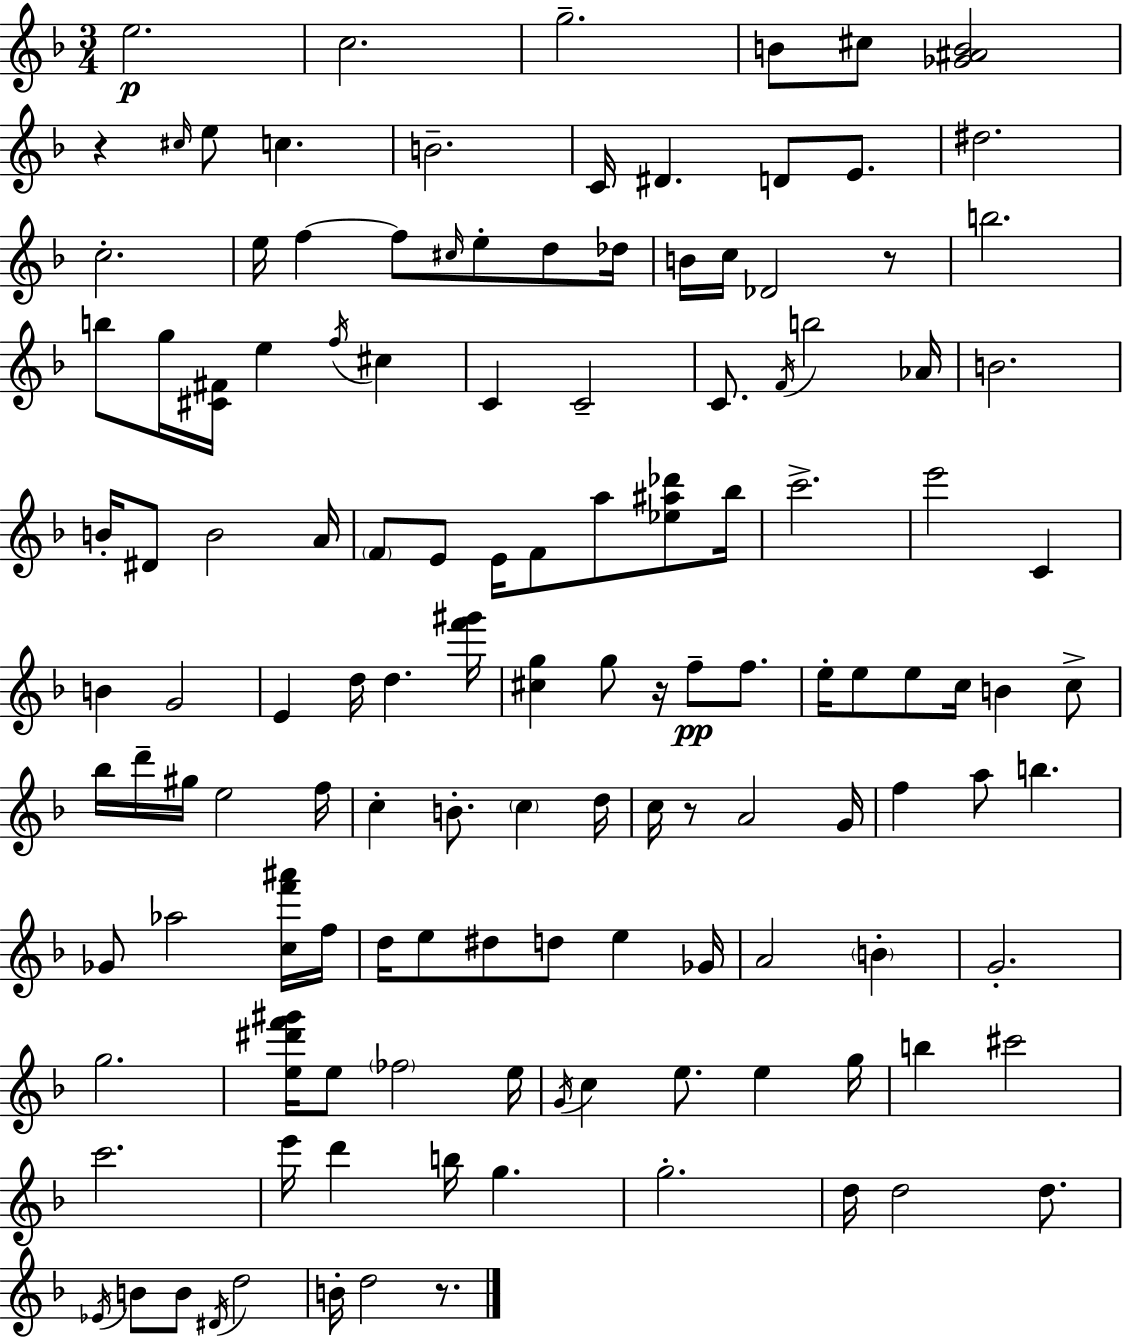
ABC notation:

X:1
T:
M:3/4
L:1/8
K:F
!p!e6 | c6 | !tenuto!g6 | =B ^c [_G^A=B]4 |
z2 {^c/2} e =c3 | !tenuto!=B6 | C/2 ^D3 =D E3/2 | ^d6 |
.c6 | e/2 f2- f {^c/2} .e d _d/2 | =B/2 c/2 _D4 z | =b6 |
=b g/2 [^C^F]/2 e2 {/=f/2} ^c2 | C2 !tenuto!C4 | C3/2 {/F/2} =b4 _A/2 | =B6 |
.=B/2 ^D =B4 A/2 | F E E/2 F a [_e^a_d'] b/2 | !accent!c'6 | e'4 C2 |
=B2 G4 | E2 d/2 d3 [f'^g']/2 | [^cg]2 g z/2 !pp!!tenuto!f f3/2 | .e/2 e e c/2 =B2 !accent!c |
b/2 !tenuto!d'/2 ^g/2 e4 f/2 | .c2 .=B3/2 c2 d/2 | c/2 z A4 G/2 | f2 a =b3 |
_G _a4 [cf'^a']/2 f/2 | d/2 e ^d =d e2 _G/2 | A4 .=B2 | .G6 |
g6 | [e^d'f'^g']/2 e _f4 e/2 | {/G/2} c2 e3/2 e2 g/2 | =b2 ^c'4 |
c'6 | e'/2 d'2 =b/2 g3 | .g6 | d/2 d4 d3/2 |
{/_E/2} =B =B {/^D/2} =d4 | .=B/2 d4 z3/2 |]